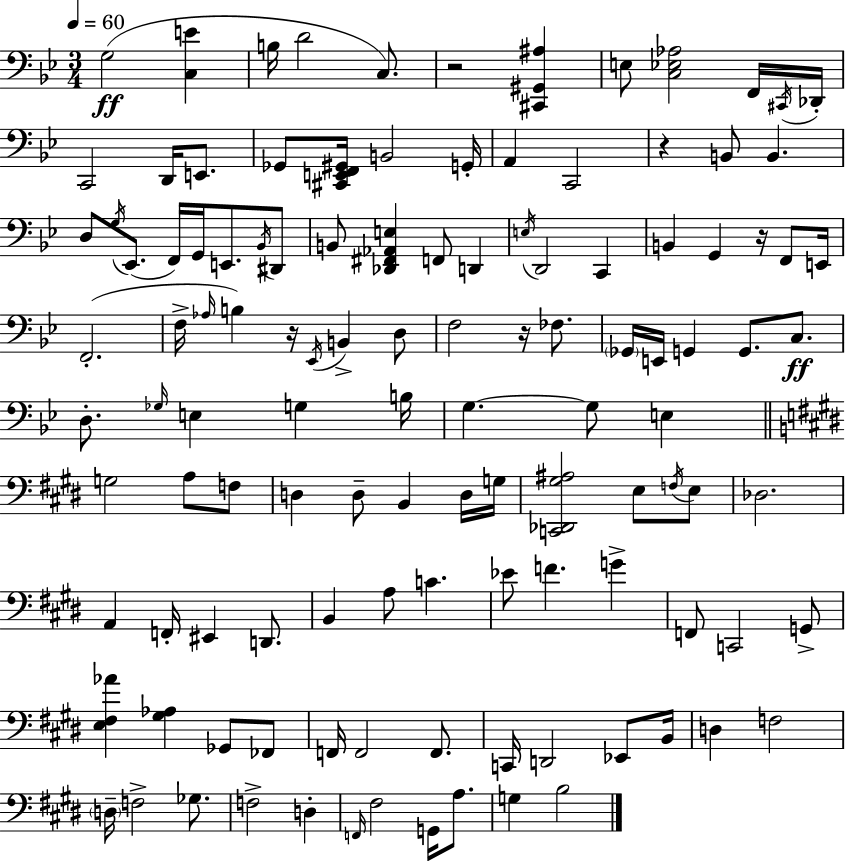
X:1
T:
M:3/4
L:1/8
Q:1/4=60
K:Bb clef=bass
(!ff!G,4 [C,=E]2 | =B,/2 D4 C,3/2) | z4 [^C,,^G,,^A,]2 | =E, [C,_E,_A,]4 F,,/2 {/^C,,/2} ._D,,/2 |
C,,4 D,,/2 =E,,3/2 | _G,, [^C,,=E,,F,,^G,,]/2 =B,,4 .=G,,/2 | A,,2 C,,4 | z2 =B,, =B,,3 |
D, {/G,/2} (E,,3/2 F,,/2) G,,/2 =E,,3/2 {/B,,/2} ^D,, | =B,, [_D,,^F,,_A,,=E,]2 =F,, =D,,2 | {/=E,/2} D,,4 C,,2 | =B,,2 G,,2 z/2 F,, =E,,/2 |
(.F,,6 | !accent!F,/2 {_A,/2} =B,2) z/2 {/E,,/2} !accent!=B,,2 D, | F,4 z/2 _F,3/2 | _G,,/2 =E,,/2 =G,,2 =G,,3/2 !ff!C,3/2 |
.D,3/2 {_G,/2} =E,2 =G,2 =B,/2 | G,3- G, =E,2 ||
K:E clef=bass
=G,4 A, =F, | =D,2 !tenuto!=D, B,,2 =D,/2 =G,/2 | [=C,,_D,,G,^A,]4 E, {/=F,/2} E, | _D,6 |
A,,2 .=F,,/2 ^E,,2 =D,,3/2 | B,,2 A, =C3 | _E =F3 !accent!=G2 | =F,, =C,,4 !accent!=G,, |
[E,F,_A]2 [G,_A,]2 _G,, _F,, | =F,,/2 =F,,4 =F,,3/2 | =C,,/2 =D,,4 _E,, B,,/2 | =D,2 =F,4 |
!tenuto!=D,/2 !accent!=F,4 _G,3/2 | !accent!=F,4 .=D,2 | {=F,,/2} ^F,4 =G,,/2 A,3/2 | =G,2 B,4 |]